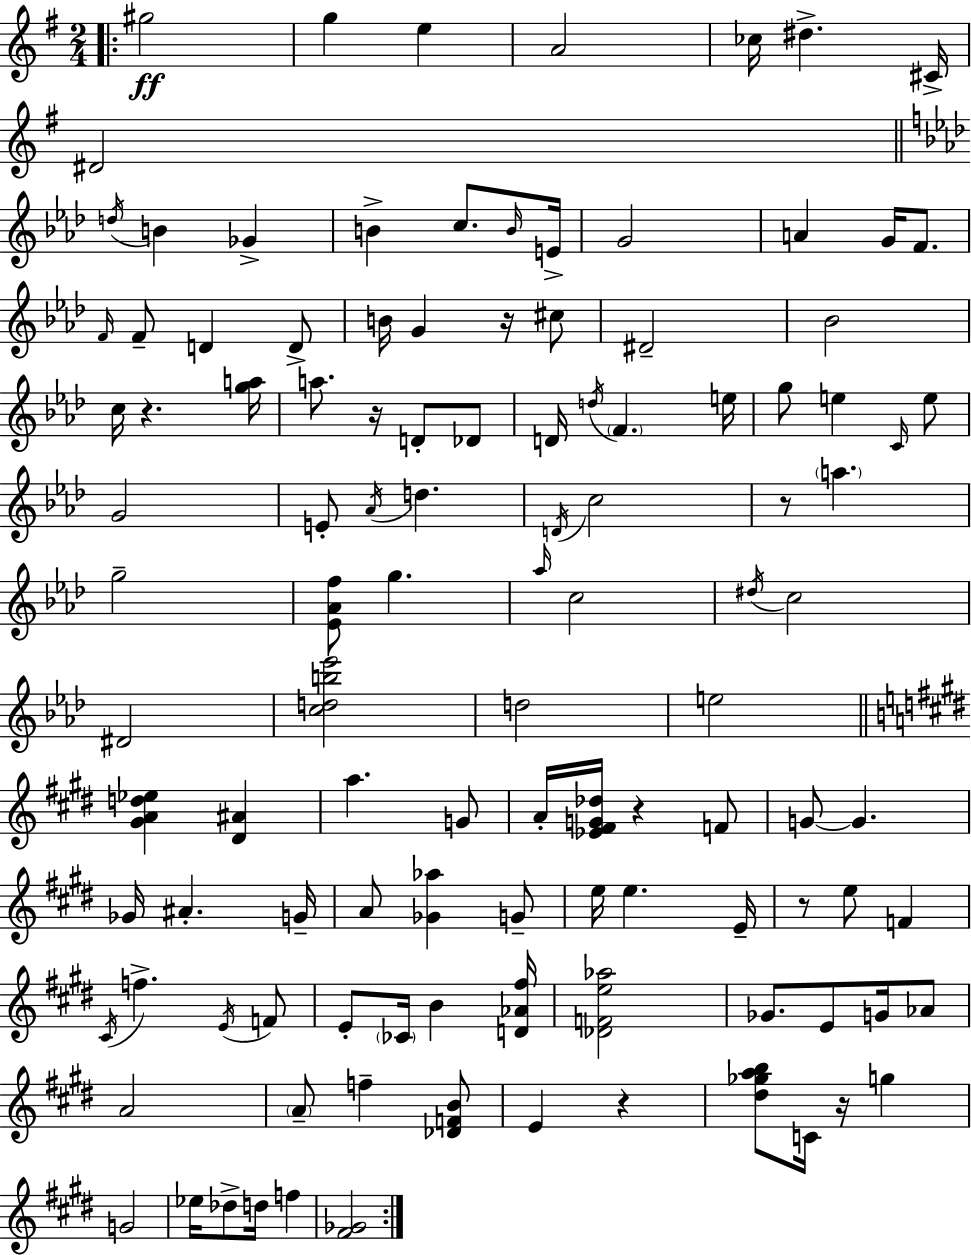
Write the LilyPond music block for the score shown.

{
  \clef treble
  \numericTimeSignature
  \time 2/4
  \key e \minor
  \repeat volta 2 { \bar ".|:" gis''2\ff | g''4 e''4 | a'2 | ces''16 dis''4.-> cis'16-> | \break dis'2 | \bar "||" \break \key f \minor \acciaccatura { d''16 } b'4 ges'4-> | b'4-> c''8. \grace { b'16 } e'16-> | g'2 | a'4 g'16 f'8. | \break \grace { f'16 } f'8-- d'4 d'8-> | b'16 g'4 r16 cis''8 | dis'2-- | bes'2 | \break c''16 r4. <g'' a''>16 | a''8. r16 d'8-. des'8 | d'16 \acciaccatura { d''16 } \parenthesize f'4. e''16 | g''8 e''4 \grace { c'16 } e''8 | \break g'2 | e'8-. \acciaccatura { aes'16 } d''4. | \acciaccatura { d'16 } c''2 | r8 \parenthesize a''4. | \break g''2-- | <ees' aes' f''>8 g''4. | \grace { aes''16 } c''2 | \acciaccatura { dis''16 } c''2 | \break dis'2 | <c'' d'' b'' ees'''>2 | d''2 | e''2 | \break \bar "||" \break \key e \major <gis' a' d'' ees''>4 <dis' ais'>4 | a''4. g'8 | a'16-. <ees' fis' g' des''>16 r4 f'8 | g'8~ g'4. | \break ges'16 ais'4.-. g'16-- | a'8 <ges' aes''>4 g'8-- | e''16 e''4. e'16-- | r8 e''8 f'4 | \break \acciaccatura { cis'16 } f''4.-> \acciaccatura { e'16 } f'8 | e'8-. \parenthesize ces'16 b'4 <d' aes' fis''>16 | <des' f' e'' aes''>2 | ges'8. e'8 g'16 aes'8 | \break a'2 | \parenthesize a'8-- f''4-- <des' f' b'>8 | e'4 r4 | <dis'' ges'' a'' b''>8 c'16 r16 g''4 | \break g'2 | ees''16 des''8-> d''16 f''4 | <fis' ges'>2 | }
}